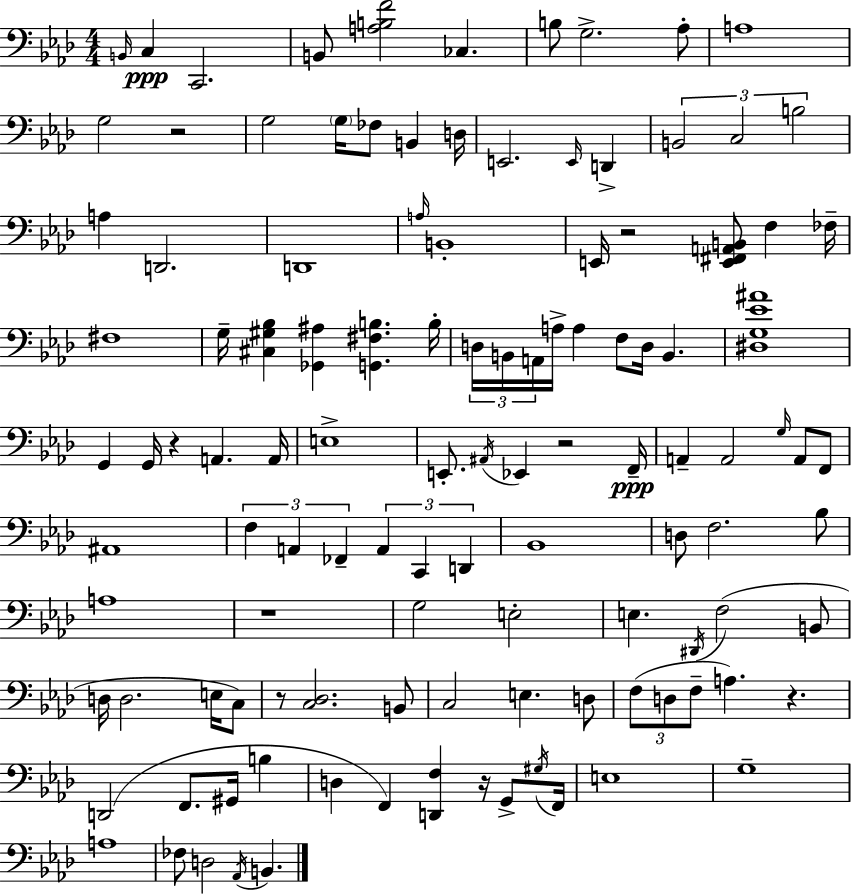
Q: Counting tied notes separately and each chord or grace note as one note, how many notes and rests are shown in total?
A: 116